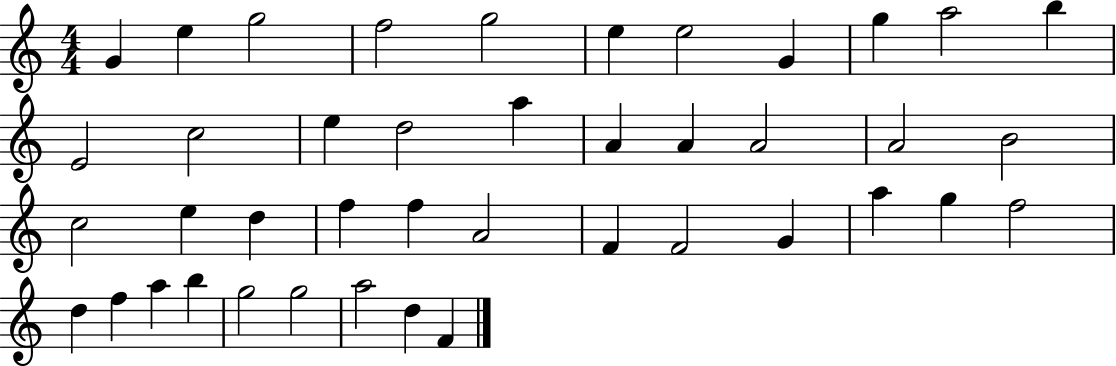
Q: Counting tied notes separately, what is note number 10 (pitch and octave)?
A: A5